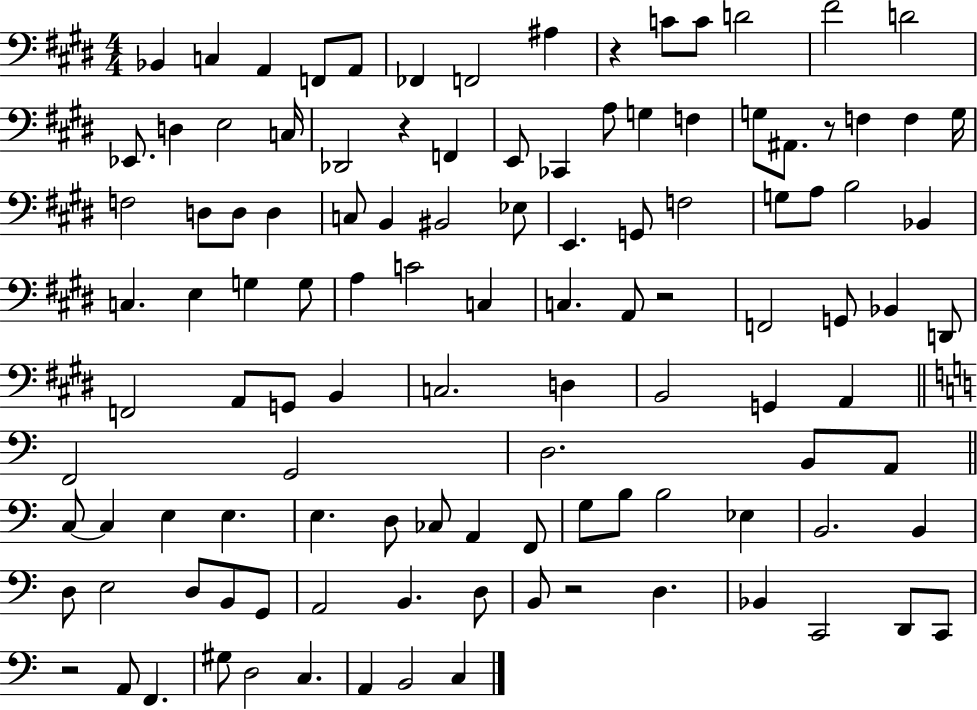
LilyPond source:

{
  \clef bass
  \numericTimeSignature
  \time 4/4
  \key e \major
  bes,4 c4 a,4 f,8 a,8 | fes,4 f,2 ais4 | r4 c'8 c'8 d'2 | fis'2 d'2 | \break ees,8. d4 e2 c16 | des,2 r4 f,4 | e,8 ces,4 a8 g4 f4 | g8 ais,8. r8 f4 f4 g16 | \break f2 d8 d8 d4 | c8 b,4 bis,2 ees8 | e,4. g,8 f2 | g8 a8 b2 bes,4 | \break c4. e4 g4 g8 | a4 c'2 c4 | c4. a,8 r2 | f,2 g,8 bes,4 d,8 | \break f,2 a,8 g,8 b,4 | c2. d4 | b,2 g,4 a,4 | \bar "||" \break \key a \minor f,2 g,2 | d2. b,8 a,8 | \bar "||" \break \key a \minor c8~ c4 e4 e4. | e4. d8 ces8 a,4 f,8 | g8 b8 b2 ees4 | b,2. b,4 | \break d8 e2 d8 b,8 g,8 | a,2 b,4. d8 | b,8 r2 d4. | bes,4 c,2 d,8 c,8 | \break r2 a,8 f,4. | gis8 d2 c4. | a,4 b,2 c4 | \bar "|."
}